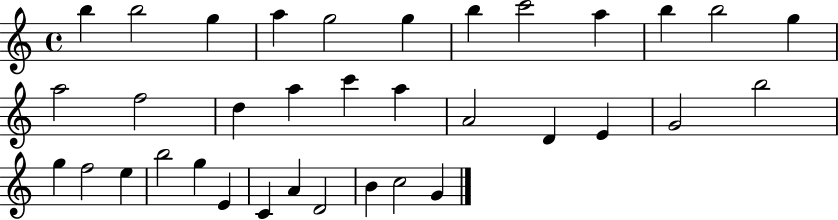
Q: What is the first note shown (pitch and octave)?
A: B5